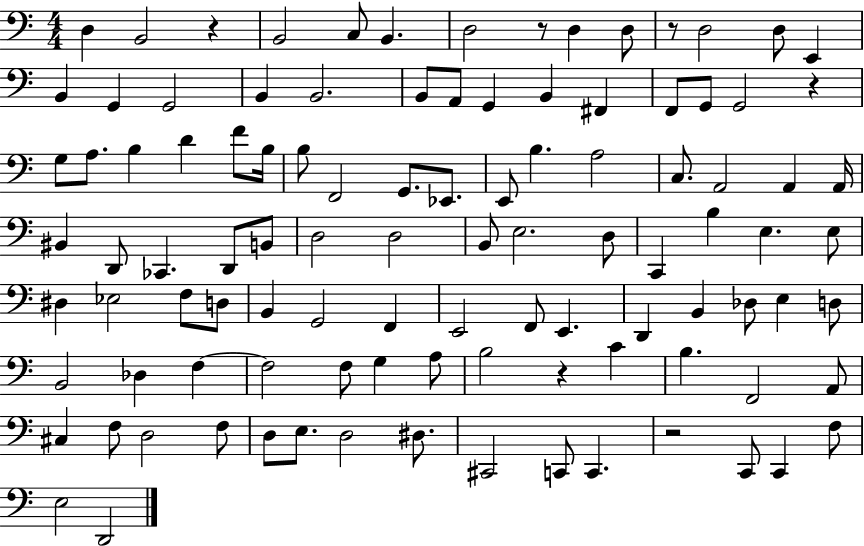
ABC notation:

X:1
T:
M:4/4
L:1/8
K:C clef=bass
D,2 B,,4 z2 | B,,4 C, B,,3 | D,4 z D,2 D, | z D,4 D, E,,2 |
B,,2 G,,2 G,,4 | B,,2 B,,6 | B,, A,, G,,2 B,,2 ^F,,2 | F,, G,, G,,4 z2 |
G, A,3/2 B,2 D2 F B,/2 | B, F,,4 G,,3/2 _E,,3/2 | E,, B,3 A,4 | C,3/2 A,,4 A,,2 A,,/2 |
^B,,2 D,, _C,,3 D,, =B,, | D,4 D,4 | B,, E,6 D, | C,,2 B,2 E,3 E, |
^D,2 _E,4 F, =D, | B,,2 G,,4 F,,2 | E,,4 F,, E,,3 | D,,2 B,,2 _D, E,2 =D, |
B,,4 _D,2 F,2- | F,4 F, G,2 A, | B,4 z2 C2 | B,3 F,,4 A,, |
^C,2 F, D,4 F, | D, E,3/2 D,4 ^D,3/2 | ^C,,4 =C,, =C,,3 | z4 C,, C,,2 F, |
E,4 D,,4 |]